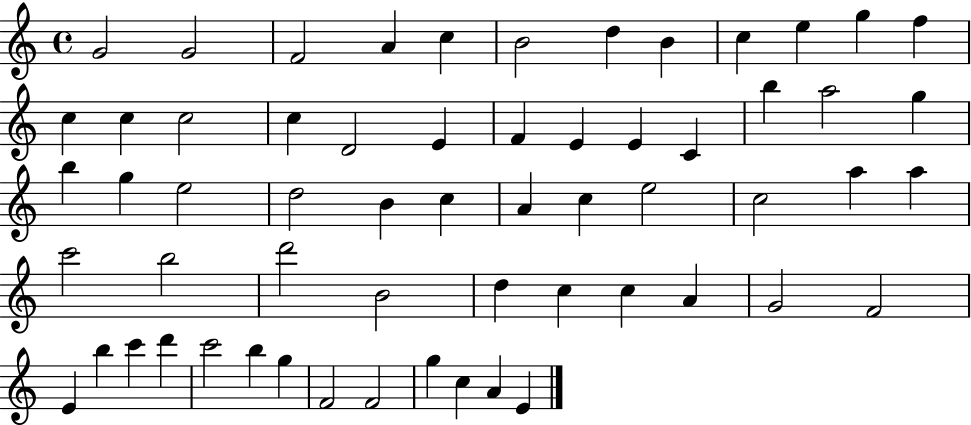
{
  \clef treble
  \time 4/4
  \defaultTimeSignature
  \key c \major
  g'2 g'2 | f'2 a'4 c''4 | b'2 d''4 b'4 | c''4 e''4 g''4 f''4 | \break c''4 c''4 c''2 | c''4 d'2 e'4 | f'4 e'4 e'4 c'4 | b''4 a''2 g''4 | \break b''4 g''4 e''2 | d''2 b'4 c''4 | a'4 c''4 e''2 | c''2 a''4 a''4 | \break c'''2 b''2 | d'''2 b'2 | d''4 c''4 c''4 a'4 | g'2 f'2 | \break e'4 b''4 c'''4 d'''4 | c'''2 b''4 g''4 | f'2 f'2 | g''4 c''4 a'4 e'4 | \break \bar "|."
}